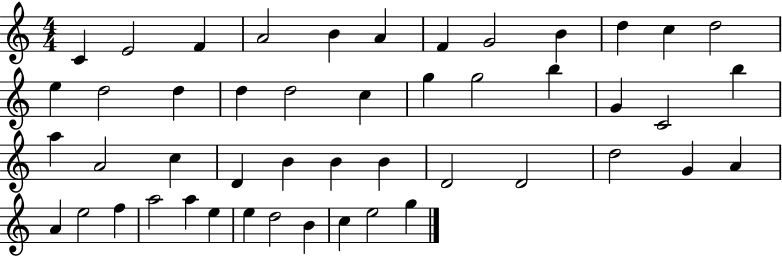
C4/q E4/h F4/q A4/h B4/q A4/q F4/q G4/h B4/q D5/q C5/q D5/h E5/q D5/h D5/q D5/q D5/h C5/q G5/q G5/h B5/q G4/q C4/h B5/q A5/q A4/h C5/q D4/q B4/q B4/q B4/q D4/h D4/h D5/h G4/q A4/q A4/q E5/h F5/q A5/h A5/q E5/q E5/q D5/h B4/q C5/q E5/h G5/q